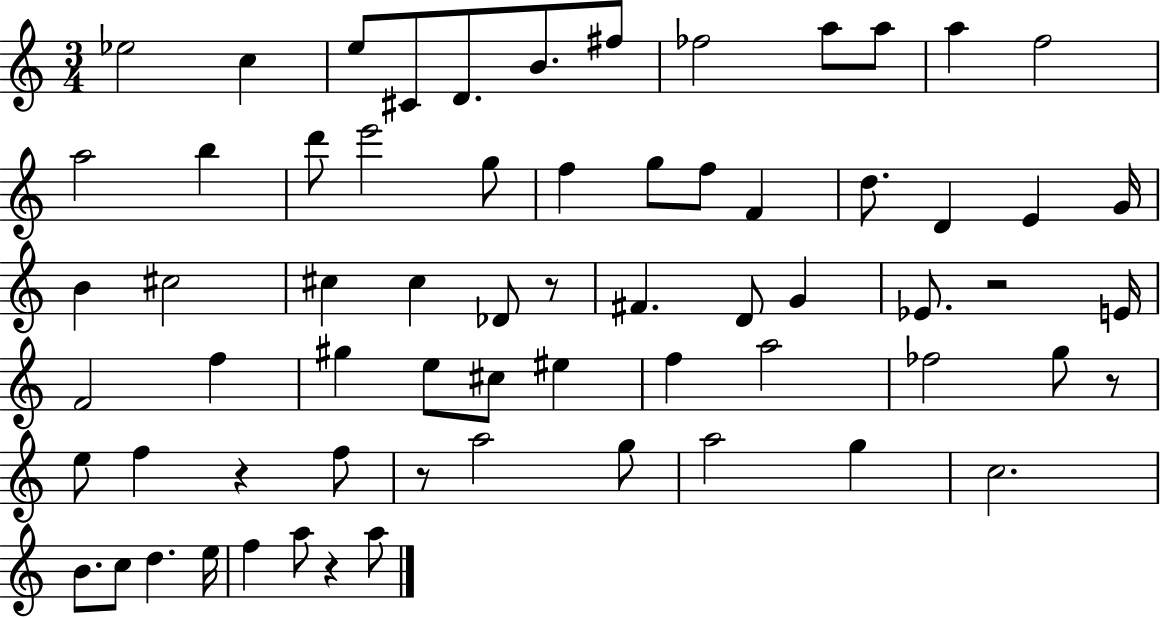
{
  \clef treble
  \numericTimeSignature
  \time 3/4
  \key c \major
  ees''2 c''4 | e''8 cis'8 d'8. b'8. fis''8 | fes''2 a''8 a''8 | a''4 f''2 | \break a''2 b''4 | d'''8 e'''2 g''8 | f''4 g''8 f''8 f'4 | d''8. d'4 e'4 g'16 | \break b'4 cis''2 | cis''4 cis''4 des'8 r8 | fis'4. d'8 g'4 | ees'8. r2 e'16 | \break f'2 f''4 | gis''4 e''8 cis''8 eis''4 | f''4 a''2 | fes''2 g''8 r8 | \break e''8 f''4 r4 f''8 | r8 a''2 g''8 | a''2 g''4 | c''2. | \break b'8. c''8 d''4. e''16 | f''4 a''8 r4 a''8 | \bar "|."
}